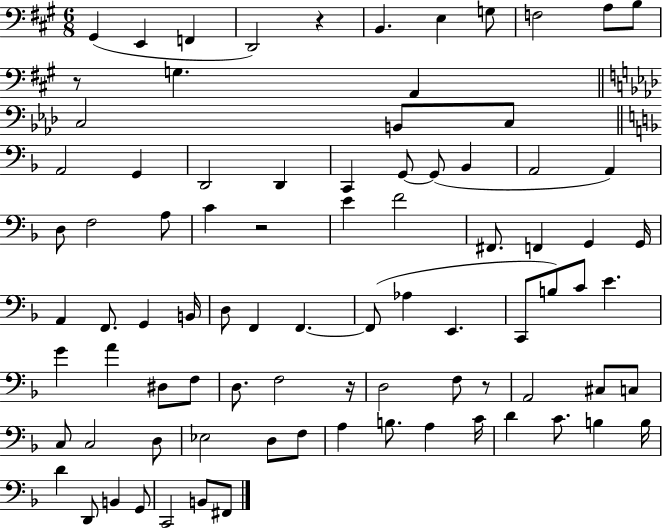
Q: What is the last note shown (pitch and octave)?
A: F#2